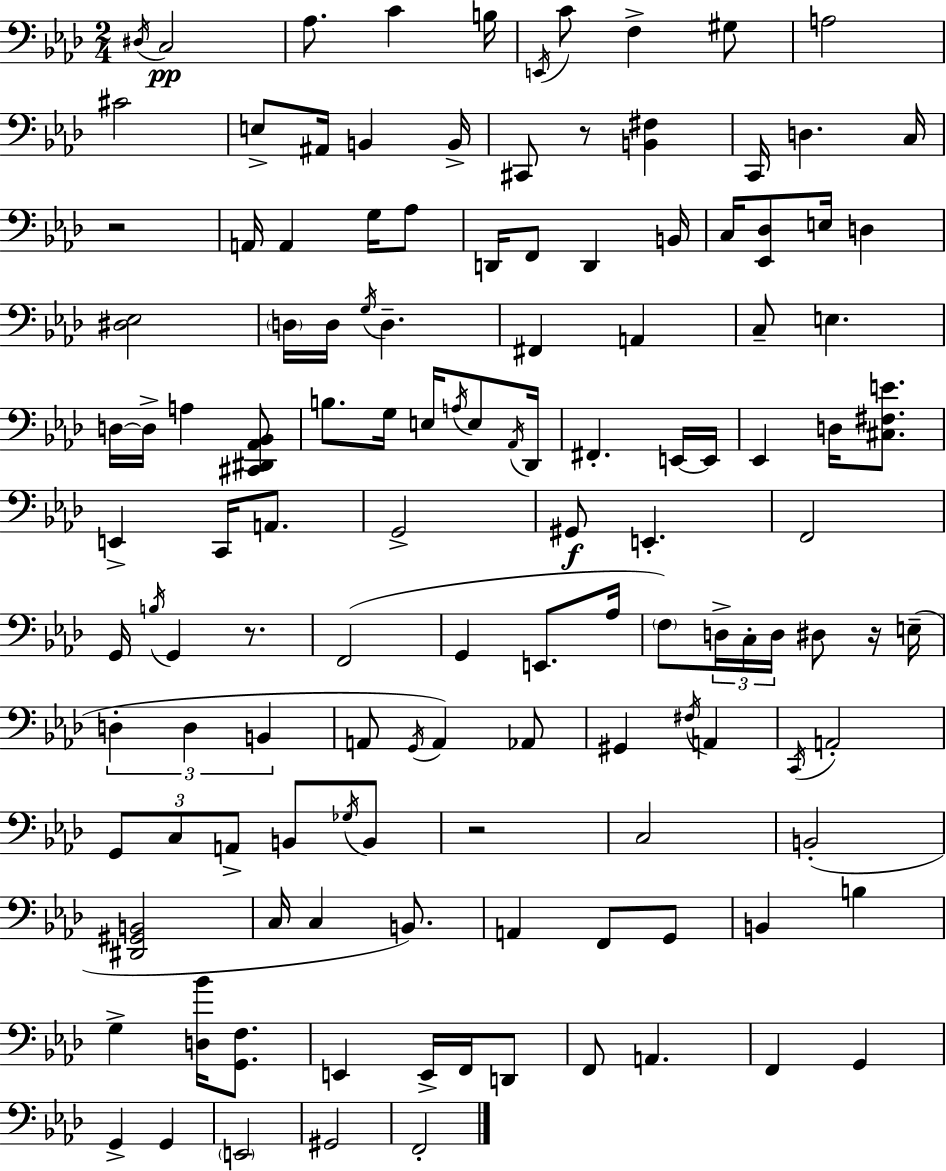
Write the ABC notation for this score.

X:1
T:
M:2/4
L:1/8
K:Ab clef=bass
{/^D,/2} !pp!C,4 | A,3/2 C2 =B,/2 | {/=E,,/2} C !accent!F,2 ^G, | =A,4 |
^C4 | !accent!=E, ^A,,/2 =B,,2 !accent!=B,,/2 | ^C,, z [=B,,^F,]2 | C,,/2 =D,3 C,/2 |
z4 | =A,,/2 =A,,2 G,/2 _A, | =D,,/2 F,, =D,,2 =B,,/2 | C,/2 [E,,D,] =E,/2 =D,2 |
[^D,E,]4 | =D,/2 =D,/2 {/G,/2} !tenuto!=D,3 | ^F,,2 =A,,2 | !tenuto!C, =E,3 |
=D,/2- !accent!=D,/2 =A,2 [^C,,^D,,_A,,B,,] | =B,3/2 G,/2 =E,/2 {/=A,/2} =E, {/_A,,/2} D,,/2 | .^F,,3 =E,,/2- =E,,/2 | E,,2 =D,/2 [^C,^F,=E]3/2 |
!accent!=E,,2 C,,/2 =A,,3/2 | !accent!G,,4 | !f!^G,, .=E,,3 | F,,4 |
G,,/2 {/=B,/2} G,,2 z3/2 | (F,,4 | G,,2 =E,,3/2 A,/2 | F,) (3!accent!=D,/2 .C,/2 =D,/2 ^D, z/2 (!tenuto!=E,/2 |
(3.=D,2 =D,2 =B,,2 | =A,, {/G,,/2} =A,,2) _A,, | ^G,,2 {/^F,/2} =A,,2 | {/C,,/2} .=A,,4 |
(3G,, C, !accent!=A,, =B,, {/_G,/2} =B,, | z4 | C,4 | (.=B,,4 |
[^D,,^G,,=B,,]4 | C,/2 C,2 =B,,3/2) | =A,,2 F,, G,, | =B,,2 =B,2 |
!accent!G,2 [=D,B]/2 [G,,F,]3/2 | =E,,2 !accent!=E,,/2 F,,/2 =D,, | F,, =A,,3 | F,,2 G,,2 |
!accent!G,,2 G,,2 | =E,,4 | ^G,,4 | .F,,4 |]